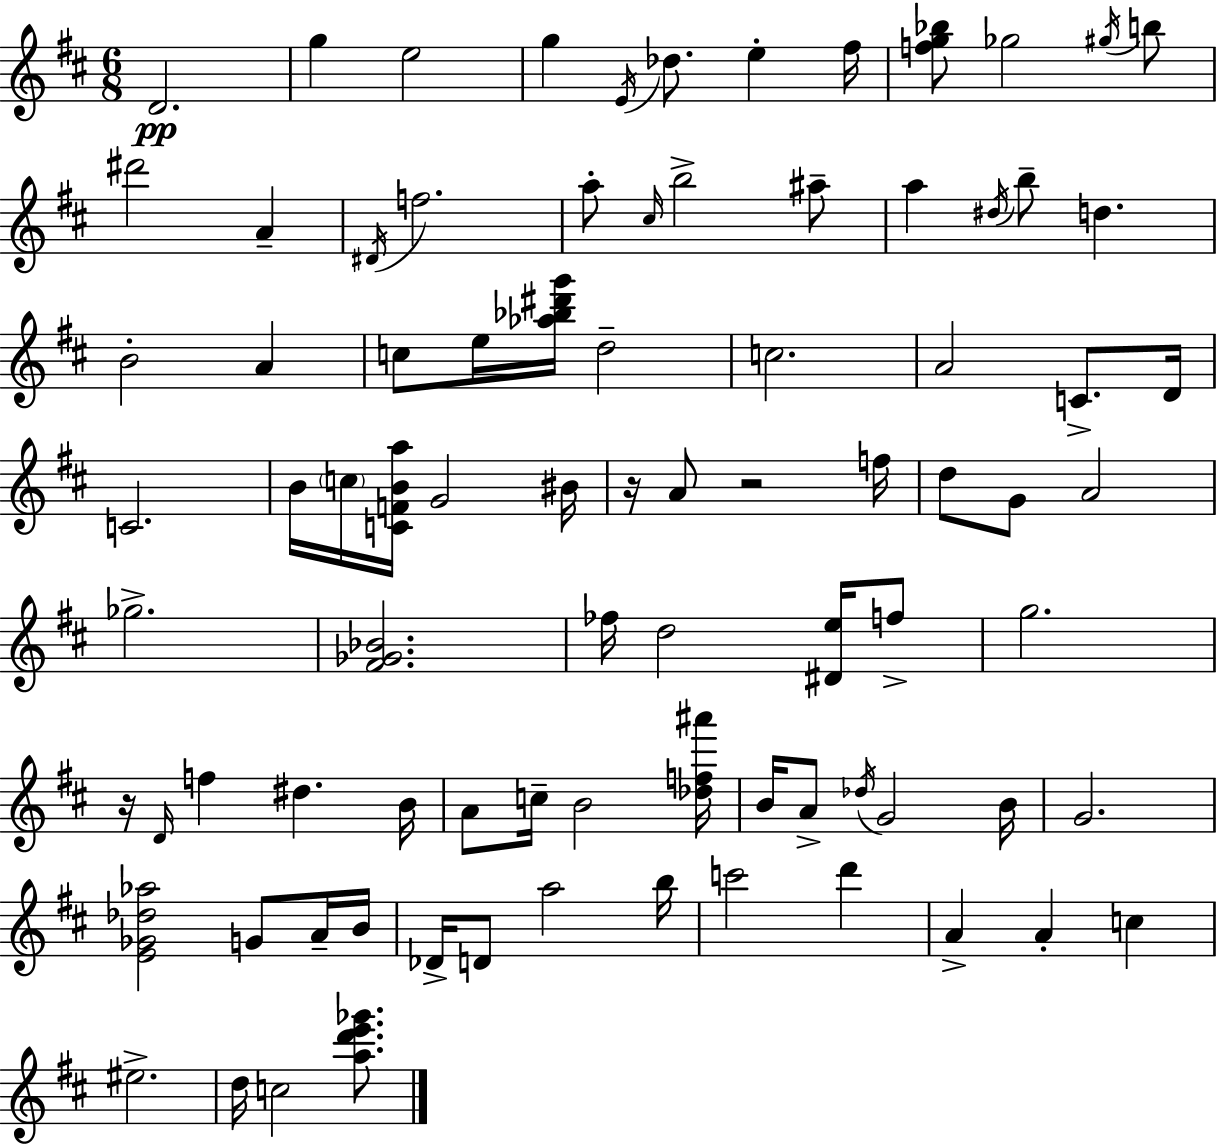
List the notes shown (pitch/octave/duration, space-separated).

D4/h. G5/q E5/h G5/q {E4/s} Db5/e. E5/q F#5/s [F5,G5,Bb5]/e Gb5/h {G#5/s} B5/e D#6/h A4/q {D#4/s} F5/h. A5/e {C#5/s} B5/h A#5/e A5/q {D#5/s} B5/e D5/q. B4/h A4/q C5/e E5/s [Ab5,Bb5,D#6,G6]/s D5/h C5/h. A4/h C4/e. D4/s C4/h. B4/s C5/s [C4,F4,B4,A5]/s G4/h B#4/s R/s A4/e R/h F5/s D5/e G4/e A4/h Gb5/h. [F#4,Gb4,Bb4]/h. Fb5/s D5/h [D#4,E5]/s F5/e G5/h. R/s {D4/s} F5/q D#5/q. B4/s A4/e C5/s B4/h [Db5,F5,A#6]/s B4/s A4/e {Db5/s} G4/h B4/s G4/h. [E4,Gb4,Db5,Ab5]/h G4/e A4/s B4/s Db4/s D4/e A5/h B5/s C6/h D6/q A4/q A4/q C5/q E#5/h. D5/s C5/h [A5,D6,E6,Gb6]/e.